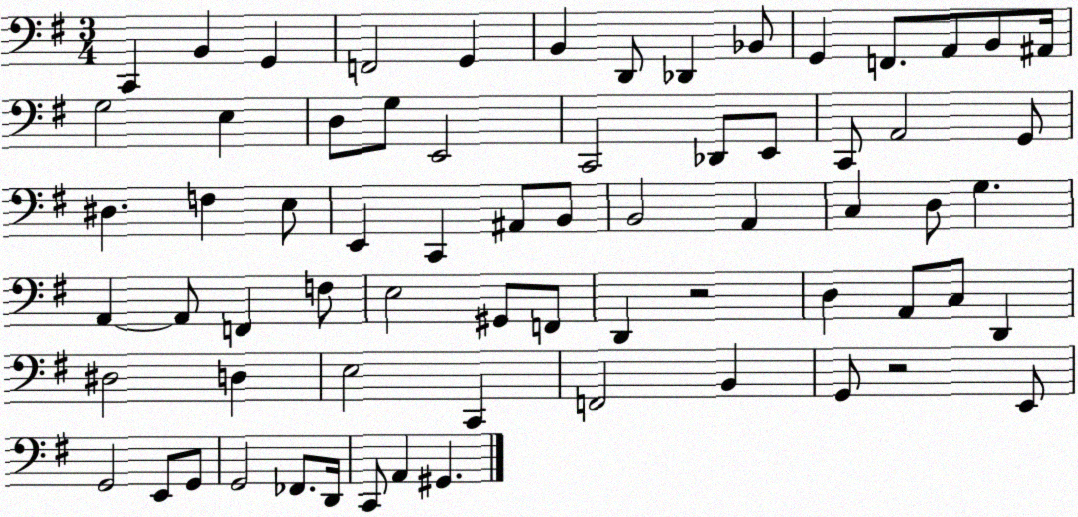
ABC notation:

X:1
T:
M:3/4
L:1/8
K:G clef=bass
C,,2 B,,2 G,,2 | =F,,4 G,,2 | B,,2 D,, _D,,2 _B,, | G,,2 =F,,3/2 A,, B,, ^A,,/2 |
G,4 E,2 | D, G, E,,4 | C,,4 _D,, E,, | C,, A,,4 G,, |
^D,3 =F,2 E, | E,,2 C,,2 ^A,, B,, | B,,4 A,,2 | C,2 D, G,3 |
A,,2- A,, =F,,2 =F, | E,4 ^G,, =F,, | D,,2 z4 | D,2 A,, C, D,,2 |
^D,4 =D,2 | E,4 C,,2 | =F,,4 B,,2 | G,, z4 E,, |
G,,4 E,, G,, | G,,4 _F,,3/2 D,,/2 | C,, A,,2 ^G,,3 |]